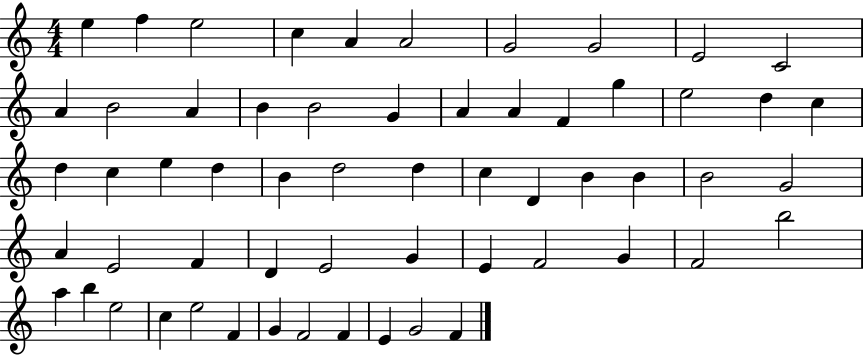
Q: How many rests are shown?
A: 0